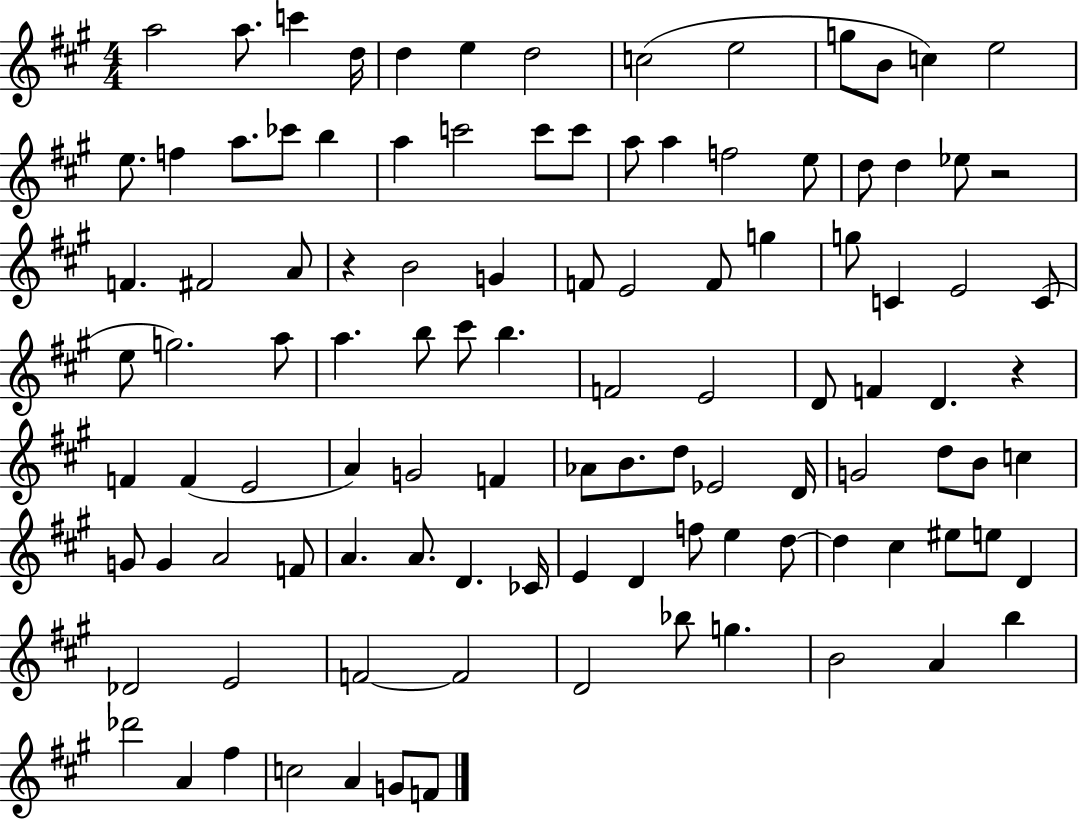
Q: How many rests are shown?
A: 3